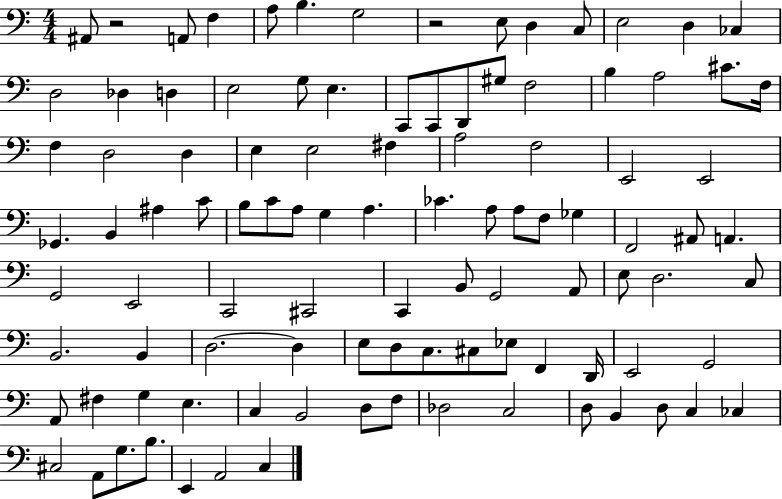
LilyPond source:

{
  \clef bass
  \numericTimeSignature
  \time 4/4
  \key c \major
  ais,8 r2 a,8 f4 | a8 b4. g2 | r2 e8 d4 c8 | e2 d4 ces4 | \break d2 des4 d4 | e2 g8 e4. | c,8 c,8 d,8 gis8 f2 | b4 a2 cis'8. f16 | \break f4 d2 d4 | e4 e2 fis4 | a2 f2 | e,2 e,2 | \break ges,4. b,4 ais4 c'8 | b8 c'8 a8 g4 a4. | ces'4. a8 a8 f8 ges4 | f,2 ais,8 a,4. | \break g,2 e,2 | c,2 cis,2 | c,4 b,8 g,2 a,8 | e8 d2. c8 | \break b,2. b,4 | d2.~ d4 | e8 d8 c8. cis8 ees8 f,4 d,16 | e,2 g,2 | \break a,8 fis4 g4 e4. | c4 b,2 d8 f8 | des2 c2 | d8 b,4 d8 c4 ces4 | \break cis2 a,8 g8. b8. | e,4 a,2 c4 | \bar "|."
}